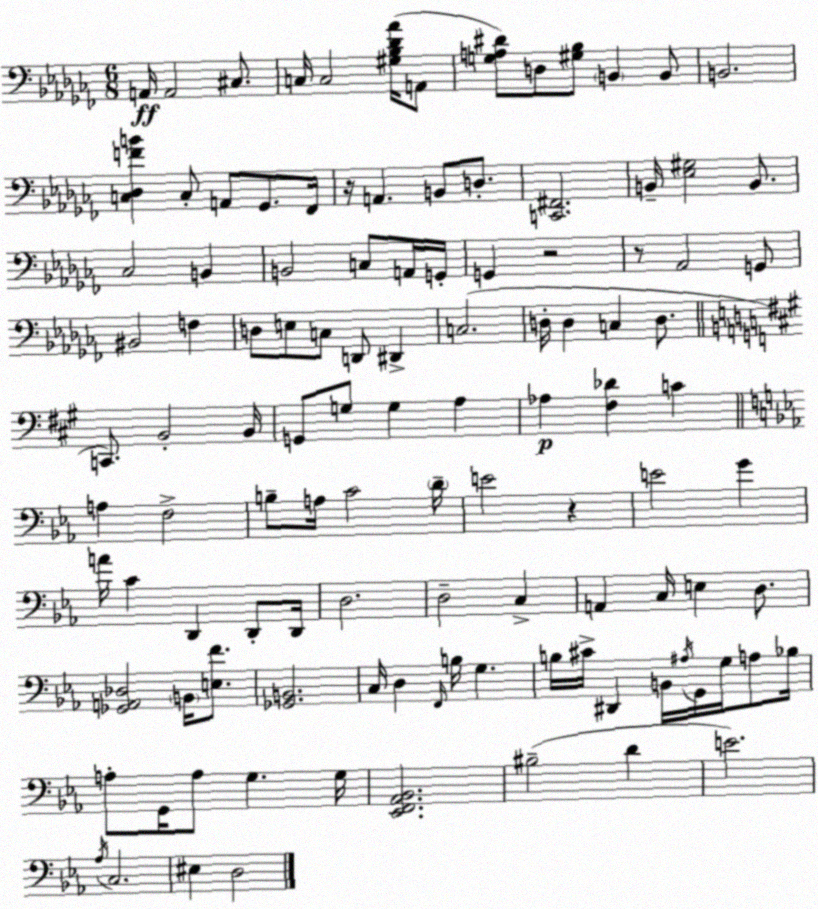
X:1
T:
M:6/8
L:1/8
K:Abm clef=bass
!ff!=A,,/2 =A,,4 ^C,3/2 | =C,/2 =C,4 ([^G,B,DA]/2 =A,, | [=G,=A,^D]) =D, [^G,B,] =B,,2 =B,, | =B,,6 |
[=C,D,=F=B]2 .=C, =A,, G,,3/2 _F,,/2 | z/2 =A,,3 =B,, .=D,3/2 | [=C,,^F,,]6 | !tenuto!=B,,/2 [E,^G,]4 =B,,3/2 |
C,4 =B,,2 | =B,,4 =C, =A,,/2 .=G,,/2 | =G,,2 z4 | z A,,4 =G,, |
^B,,4 =F,2 | =D, =E, =C, =D,, !accent!^D,,2 | (=C,6 | .=D,/2 =D,2 =C,2 =D,3/2 ||
K:A clef=bass
=C,,3/2) .B,,4 B,,/2 | =G,, =G, =G,2 A,2 | !p!_A,2 [F,_D]2 =C2 ||
K:Eb clef=bass
=A,2 !accent!F,4 | !tenuto!=B, =A,/2 C4 !tenuto!D/2 | =E4 z2 | =E4 G2 |
=A/2 C2 D,,2 .D,, D,,/2 | D,6 | !tenuto!D,4 !accent!C,2 | =A,,2 C,/2 =E,2 D,3/2 |
[_G,,=A,,_D,]4 =B,,/2 [=E,F]3/2 | [_G,,=B,,]6 | C,/2 D,2 {F,,/2} =B,/2 G,3 | =B,/2 !accent!^C/2 ^D,,2 =B,,/2 {/^A,/2} G,,/2 G,/2 =A, _B,/2 |
.=A, G,,/2 =A, G,3 G,/2 | [E,,F,,A,,B,,]6 | (!tenuto!^B,4 D2 | =E6) |
{/A,/2} C,6 | ^E,2 D,4 |]